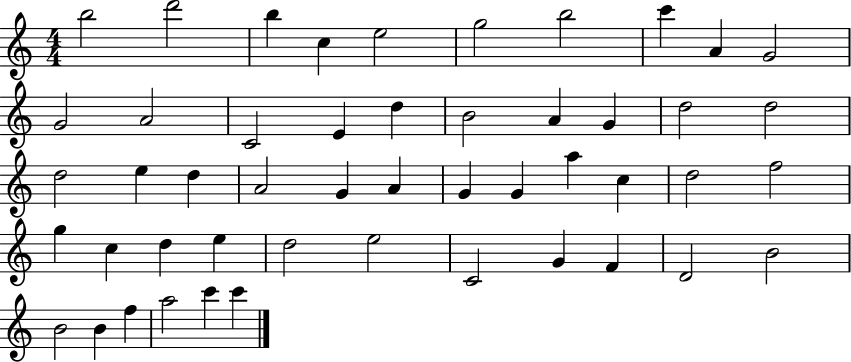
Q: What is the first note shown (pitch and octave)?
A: B5